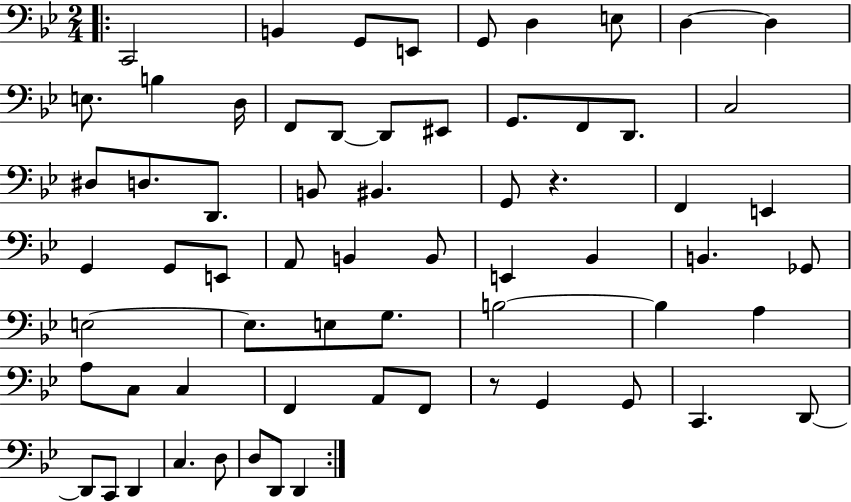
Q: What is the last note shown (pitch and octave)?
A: D2